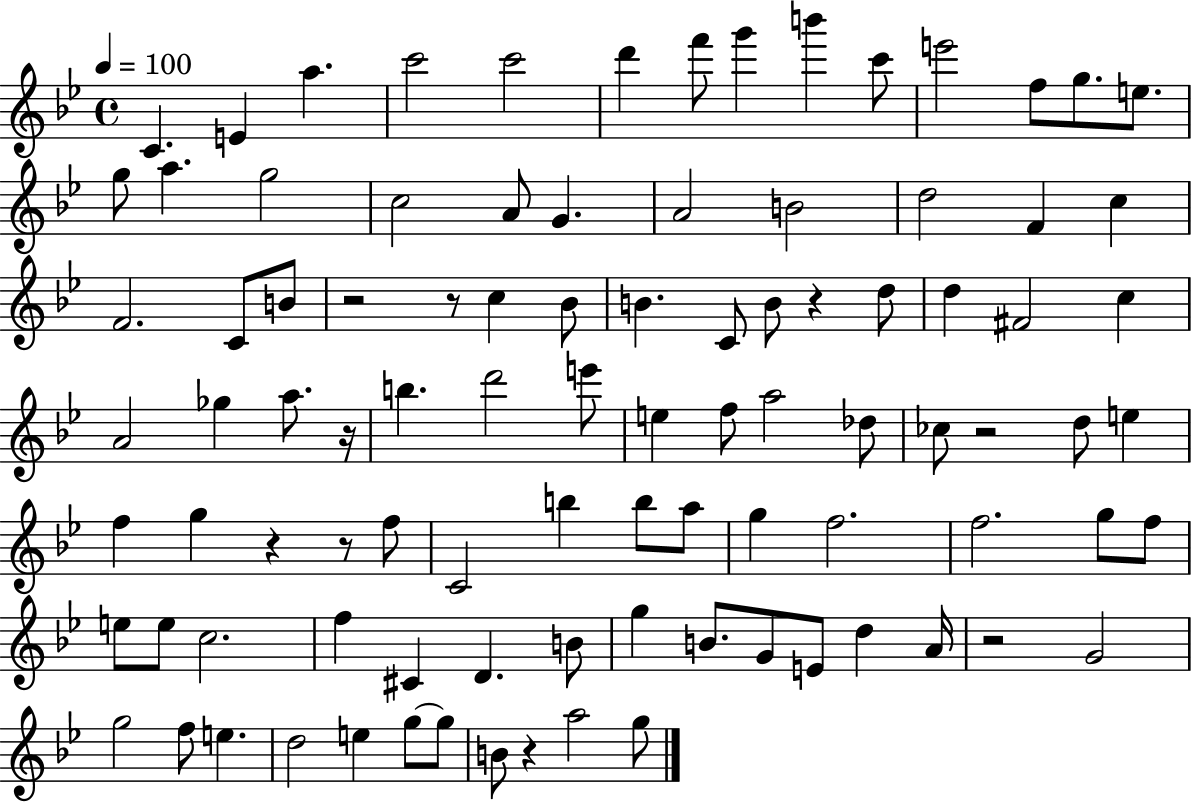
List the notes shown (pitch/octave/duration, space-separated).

C4/q. E4/q A5/q. C6/h C6/h D6/q F6/e G6/q B6/q C6/e E6/h F5/e G5/e. E5/e. G5/e A5/q. G5/h C5/h A4/e G4/q. A4/h B4/h D5/h F4/q C5/q F4/h. C4/e B4/e R/h R/e C5/q Bb4/e B4/q. C4/e B4/e R/q D5/e D5/q F#4/h C5/q A4/h Gb5/q A5/e. R/s B5/q. D6/h E6/e E5/q F5/e A5/h Db5/e Cb5/e R/h D5/e E5/q F5/q G5/q R/q R/e F5/e C4/h B5/q B5/e A5/e G5/q F5/h. F5/h. G5/e F5/e E5/e E5/e C5/h. F5/q C#4/q D4/q. B4/e G5/q B4/e. G4/e E4/e D5/q A4/s R/h G4/h G5/h F5/e E5/q. D5/h E5/q G5/e G5/e B4/e R/q A5/h G5/e